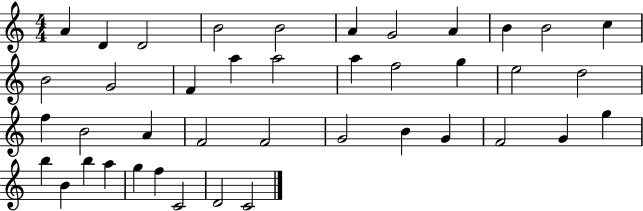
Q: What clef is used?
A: treble